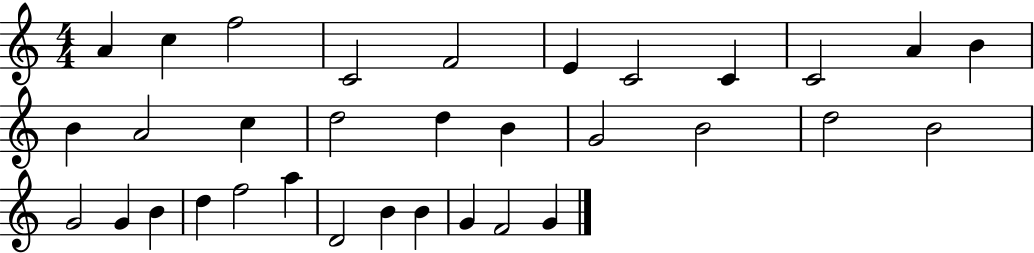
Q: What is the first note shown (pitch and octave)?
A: A4